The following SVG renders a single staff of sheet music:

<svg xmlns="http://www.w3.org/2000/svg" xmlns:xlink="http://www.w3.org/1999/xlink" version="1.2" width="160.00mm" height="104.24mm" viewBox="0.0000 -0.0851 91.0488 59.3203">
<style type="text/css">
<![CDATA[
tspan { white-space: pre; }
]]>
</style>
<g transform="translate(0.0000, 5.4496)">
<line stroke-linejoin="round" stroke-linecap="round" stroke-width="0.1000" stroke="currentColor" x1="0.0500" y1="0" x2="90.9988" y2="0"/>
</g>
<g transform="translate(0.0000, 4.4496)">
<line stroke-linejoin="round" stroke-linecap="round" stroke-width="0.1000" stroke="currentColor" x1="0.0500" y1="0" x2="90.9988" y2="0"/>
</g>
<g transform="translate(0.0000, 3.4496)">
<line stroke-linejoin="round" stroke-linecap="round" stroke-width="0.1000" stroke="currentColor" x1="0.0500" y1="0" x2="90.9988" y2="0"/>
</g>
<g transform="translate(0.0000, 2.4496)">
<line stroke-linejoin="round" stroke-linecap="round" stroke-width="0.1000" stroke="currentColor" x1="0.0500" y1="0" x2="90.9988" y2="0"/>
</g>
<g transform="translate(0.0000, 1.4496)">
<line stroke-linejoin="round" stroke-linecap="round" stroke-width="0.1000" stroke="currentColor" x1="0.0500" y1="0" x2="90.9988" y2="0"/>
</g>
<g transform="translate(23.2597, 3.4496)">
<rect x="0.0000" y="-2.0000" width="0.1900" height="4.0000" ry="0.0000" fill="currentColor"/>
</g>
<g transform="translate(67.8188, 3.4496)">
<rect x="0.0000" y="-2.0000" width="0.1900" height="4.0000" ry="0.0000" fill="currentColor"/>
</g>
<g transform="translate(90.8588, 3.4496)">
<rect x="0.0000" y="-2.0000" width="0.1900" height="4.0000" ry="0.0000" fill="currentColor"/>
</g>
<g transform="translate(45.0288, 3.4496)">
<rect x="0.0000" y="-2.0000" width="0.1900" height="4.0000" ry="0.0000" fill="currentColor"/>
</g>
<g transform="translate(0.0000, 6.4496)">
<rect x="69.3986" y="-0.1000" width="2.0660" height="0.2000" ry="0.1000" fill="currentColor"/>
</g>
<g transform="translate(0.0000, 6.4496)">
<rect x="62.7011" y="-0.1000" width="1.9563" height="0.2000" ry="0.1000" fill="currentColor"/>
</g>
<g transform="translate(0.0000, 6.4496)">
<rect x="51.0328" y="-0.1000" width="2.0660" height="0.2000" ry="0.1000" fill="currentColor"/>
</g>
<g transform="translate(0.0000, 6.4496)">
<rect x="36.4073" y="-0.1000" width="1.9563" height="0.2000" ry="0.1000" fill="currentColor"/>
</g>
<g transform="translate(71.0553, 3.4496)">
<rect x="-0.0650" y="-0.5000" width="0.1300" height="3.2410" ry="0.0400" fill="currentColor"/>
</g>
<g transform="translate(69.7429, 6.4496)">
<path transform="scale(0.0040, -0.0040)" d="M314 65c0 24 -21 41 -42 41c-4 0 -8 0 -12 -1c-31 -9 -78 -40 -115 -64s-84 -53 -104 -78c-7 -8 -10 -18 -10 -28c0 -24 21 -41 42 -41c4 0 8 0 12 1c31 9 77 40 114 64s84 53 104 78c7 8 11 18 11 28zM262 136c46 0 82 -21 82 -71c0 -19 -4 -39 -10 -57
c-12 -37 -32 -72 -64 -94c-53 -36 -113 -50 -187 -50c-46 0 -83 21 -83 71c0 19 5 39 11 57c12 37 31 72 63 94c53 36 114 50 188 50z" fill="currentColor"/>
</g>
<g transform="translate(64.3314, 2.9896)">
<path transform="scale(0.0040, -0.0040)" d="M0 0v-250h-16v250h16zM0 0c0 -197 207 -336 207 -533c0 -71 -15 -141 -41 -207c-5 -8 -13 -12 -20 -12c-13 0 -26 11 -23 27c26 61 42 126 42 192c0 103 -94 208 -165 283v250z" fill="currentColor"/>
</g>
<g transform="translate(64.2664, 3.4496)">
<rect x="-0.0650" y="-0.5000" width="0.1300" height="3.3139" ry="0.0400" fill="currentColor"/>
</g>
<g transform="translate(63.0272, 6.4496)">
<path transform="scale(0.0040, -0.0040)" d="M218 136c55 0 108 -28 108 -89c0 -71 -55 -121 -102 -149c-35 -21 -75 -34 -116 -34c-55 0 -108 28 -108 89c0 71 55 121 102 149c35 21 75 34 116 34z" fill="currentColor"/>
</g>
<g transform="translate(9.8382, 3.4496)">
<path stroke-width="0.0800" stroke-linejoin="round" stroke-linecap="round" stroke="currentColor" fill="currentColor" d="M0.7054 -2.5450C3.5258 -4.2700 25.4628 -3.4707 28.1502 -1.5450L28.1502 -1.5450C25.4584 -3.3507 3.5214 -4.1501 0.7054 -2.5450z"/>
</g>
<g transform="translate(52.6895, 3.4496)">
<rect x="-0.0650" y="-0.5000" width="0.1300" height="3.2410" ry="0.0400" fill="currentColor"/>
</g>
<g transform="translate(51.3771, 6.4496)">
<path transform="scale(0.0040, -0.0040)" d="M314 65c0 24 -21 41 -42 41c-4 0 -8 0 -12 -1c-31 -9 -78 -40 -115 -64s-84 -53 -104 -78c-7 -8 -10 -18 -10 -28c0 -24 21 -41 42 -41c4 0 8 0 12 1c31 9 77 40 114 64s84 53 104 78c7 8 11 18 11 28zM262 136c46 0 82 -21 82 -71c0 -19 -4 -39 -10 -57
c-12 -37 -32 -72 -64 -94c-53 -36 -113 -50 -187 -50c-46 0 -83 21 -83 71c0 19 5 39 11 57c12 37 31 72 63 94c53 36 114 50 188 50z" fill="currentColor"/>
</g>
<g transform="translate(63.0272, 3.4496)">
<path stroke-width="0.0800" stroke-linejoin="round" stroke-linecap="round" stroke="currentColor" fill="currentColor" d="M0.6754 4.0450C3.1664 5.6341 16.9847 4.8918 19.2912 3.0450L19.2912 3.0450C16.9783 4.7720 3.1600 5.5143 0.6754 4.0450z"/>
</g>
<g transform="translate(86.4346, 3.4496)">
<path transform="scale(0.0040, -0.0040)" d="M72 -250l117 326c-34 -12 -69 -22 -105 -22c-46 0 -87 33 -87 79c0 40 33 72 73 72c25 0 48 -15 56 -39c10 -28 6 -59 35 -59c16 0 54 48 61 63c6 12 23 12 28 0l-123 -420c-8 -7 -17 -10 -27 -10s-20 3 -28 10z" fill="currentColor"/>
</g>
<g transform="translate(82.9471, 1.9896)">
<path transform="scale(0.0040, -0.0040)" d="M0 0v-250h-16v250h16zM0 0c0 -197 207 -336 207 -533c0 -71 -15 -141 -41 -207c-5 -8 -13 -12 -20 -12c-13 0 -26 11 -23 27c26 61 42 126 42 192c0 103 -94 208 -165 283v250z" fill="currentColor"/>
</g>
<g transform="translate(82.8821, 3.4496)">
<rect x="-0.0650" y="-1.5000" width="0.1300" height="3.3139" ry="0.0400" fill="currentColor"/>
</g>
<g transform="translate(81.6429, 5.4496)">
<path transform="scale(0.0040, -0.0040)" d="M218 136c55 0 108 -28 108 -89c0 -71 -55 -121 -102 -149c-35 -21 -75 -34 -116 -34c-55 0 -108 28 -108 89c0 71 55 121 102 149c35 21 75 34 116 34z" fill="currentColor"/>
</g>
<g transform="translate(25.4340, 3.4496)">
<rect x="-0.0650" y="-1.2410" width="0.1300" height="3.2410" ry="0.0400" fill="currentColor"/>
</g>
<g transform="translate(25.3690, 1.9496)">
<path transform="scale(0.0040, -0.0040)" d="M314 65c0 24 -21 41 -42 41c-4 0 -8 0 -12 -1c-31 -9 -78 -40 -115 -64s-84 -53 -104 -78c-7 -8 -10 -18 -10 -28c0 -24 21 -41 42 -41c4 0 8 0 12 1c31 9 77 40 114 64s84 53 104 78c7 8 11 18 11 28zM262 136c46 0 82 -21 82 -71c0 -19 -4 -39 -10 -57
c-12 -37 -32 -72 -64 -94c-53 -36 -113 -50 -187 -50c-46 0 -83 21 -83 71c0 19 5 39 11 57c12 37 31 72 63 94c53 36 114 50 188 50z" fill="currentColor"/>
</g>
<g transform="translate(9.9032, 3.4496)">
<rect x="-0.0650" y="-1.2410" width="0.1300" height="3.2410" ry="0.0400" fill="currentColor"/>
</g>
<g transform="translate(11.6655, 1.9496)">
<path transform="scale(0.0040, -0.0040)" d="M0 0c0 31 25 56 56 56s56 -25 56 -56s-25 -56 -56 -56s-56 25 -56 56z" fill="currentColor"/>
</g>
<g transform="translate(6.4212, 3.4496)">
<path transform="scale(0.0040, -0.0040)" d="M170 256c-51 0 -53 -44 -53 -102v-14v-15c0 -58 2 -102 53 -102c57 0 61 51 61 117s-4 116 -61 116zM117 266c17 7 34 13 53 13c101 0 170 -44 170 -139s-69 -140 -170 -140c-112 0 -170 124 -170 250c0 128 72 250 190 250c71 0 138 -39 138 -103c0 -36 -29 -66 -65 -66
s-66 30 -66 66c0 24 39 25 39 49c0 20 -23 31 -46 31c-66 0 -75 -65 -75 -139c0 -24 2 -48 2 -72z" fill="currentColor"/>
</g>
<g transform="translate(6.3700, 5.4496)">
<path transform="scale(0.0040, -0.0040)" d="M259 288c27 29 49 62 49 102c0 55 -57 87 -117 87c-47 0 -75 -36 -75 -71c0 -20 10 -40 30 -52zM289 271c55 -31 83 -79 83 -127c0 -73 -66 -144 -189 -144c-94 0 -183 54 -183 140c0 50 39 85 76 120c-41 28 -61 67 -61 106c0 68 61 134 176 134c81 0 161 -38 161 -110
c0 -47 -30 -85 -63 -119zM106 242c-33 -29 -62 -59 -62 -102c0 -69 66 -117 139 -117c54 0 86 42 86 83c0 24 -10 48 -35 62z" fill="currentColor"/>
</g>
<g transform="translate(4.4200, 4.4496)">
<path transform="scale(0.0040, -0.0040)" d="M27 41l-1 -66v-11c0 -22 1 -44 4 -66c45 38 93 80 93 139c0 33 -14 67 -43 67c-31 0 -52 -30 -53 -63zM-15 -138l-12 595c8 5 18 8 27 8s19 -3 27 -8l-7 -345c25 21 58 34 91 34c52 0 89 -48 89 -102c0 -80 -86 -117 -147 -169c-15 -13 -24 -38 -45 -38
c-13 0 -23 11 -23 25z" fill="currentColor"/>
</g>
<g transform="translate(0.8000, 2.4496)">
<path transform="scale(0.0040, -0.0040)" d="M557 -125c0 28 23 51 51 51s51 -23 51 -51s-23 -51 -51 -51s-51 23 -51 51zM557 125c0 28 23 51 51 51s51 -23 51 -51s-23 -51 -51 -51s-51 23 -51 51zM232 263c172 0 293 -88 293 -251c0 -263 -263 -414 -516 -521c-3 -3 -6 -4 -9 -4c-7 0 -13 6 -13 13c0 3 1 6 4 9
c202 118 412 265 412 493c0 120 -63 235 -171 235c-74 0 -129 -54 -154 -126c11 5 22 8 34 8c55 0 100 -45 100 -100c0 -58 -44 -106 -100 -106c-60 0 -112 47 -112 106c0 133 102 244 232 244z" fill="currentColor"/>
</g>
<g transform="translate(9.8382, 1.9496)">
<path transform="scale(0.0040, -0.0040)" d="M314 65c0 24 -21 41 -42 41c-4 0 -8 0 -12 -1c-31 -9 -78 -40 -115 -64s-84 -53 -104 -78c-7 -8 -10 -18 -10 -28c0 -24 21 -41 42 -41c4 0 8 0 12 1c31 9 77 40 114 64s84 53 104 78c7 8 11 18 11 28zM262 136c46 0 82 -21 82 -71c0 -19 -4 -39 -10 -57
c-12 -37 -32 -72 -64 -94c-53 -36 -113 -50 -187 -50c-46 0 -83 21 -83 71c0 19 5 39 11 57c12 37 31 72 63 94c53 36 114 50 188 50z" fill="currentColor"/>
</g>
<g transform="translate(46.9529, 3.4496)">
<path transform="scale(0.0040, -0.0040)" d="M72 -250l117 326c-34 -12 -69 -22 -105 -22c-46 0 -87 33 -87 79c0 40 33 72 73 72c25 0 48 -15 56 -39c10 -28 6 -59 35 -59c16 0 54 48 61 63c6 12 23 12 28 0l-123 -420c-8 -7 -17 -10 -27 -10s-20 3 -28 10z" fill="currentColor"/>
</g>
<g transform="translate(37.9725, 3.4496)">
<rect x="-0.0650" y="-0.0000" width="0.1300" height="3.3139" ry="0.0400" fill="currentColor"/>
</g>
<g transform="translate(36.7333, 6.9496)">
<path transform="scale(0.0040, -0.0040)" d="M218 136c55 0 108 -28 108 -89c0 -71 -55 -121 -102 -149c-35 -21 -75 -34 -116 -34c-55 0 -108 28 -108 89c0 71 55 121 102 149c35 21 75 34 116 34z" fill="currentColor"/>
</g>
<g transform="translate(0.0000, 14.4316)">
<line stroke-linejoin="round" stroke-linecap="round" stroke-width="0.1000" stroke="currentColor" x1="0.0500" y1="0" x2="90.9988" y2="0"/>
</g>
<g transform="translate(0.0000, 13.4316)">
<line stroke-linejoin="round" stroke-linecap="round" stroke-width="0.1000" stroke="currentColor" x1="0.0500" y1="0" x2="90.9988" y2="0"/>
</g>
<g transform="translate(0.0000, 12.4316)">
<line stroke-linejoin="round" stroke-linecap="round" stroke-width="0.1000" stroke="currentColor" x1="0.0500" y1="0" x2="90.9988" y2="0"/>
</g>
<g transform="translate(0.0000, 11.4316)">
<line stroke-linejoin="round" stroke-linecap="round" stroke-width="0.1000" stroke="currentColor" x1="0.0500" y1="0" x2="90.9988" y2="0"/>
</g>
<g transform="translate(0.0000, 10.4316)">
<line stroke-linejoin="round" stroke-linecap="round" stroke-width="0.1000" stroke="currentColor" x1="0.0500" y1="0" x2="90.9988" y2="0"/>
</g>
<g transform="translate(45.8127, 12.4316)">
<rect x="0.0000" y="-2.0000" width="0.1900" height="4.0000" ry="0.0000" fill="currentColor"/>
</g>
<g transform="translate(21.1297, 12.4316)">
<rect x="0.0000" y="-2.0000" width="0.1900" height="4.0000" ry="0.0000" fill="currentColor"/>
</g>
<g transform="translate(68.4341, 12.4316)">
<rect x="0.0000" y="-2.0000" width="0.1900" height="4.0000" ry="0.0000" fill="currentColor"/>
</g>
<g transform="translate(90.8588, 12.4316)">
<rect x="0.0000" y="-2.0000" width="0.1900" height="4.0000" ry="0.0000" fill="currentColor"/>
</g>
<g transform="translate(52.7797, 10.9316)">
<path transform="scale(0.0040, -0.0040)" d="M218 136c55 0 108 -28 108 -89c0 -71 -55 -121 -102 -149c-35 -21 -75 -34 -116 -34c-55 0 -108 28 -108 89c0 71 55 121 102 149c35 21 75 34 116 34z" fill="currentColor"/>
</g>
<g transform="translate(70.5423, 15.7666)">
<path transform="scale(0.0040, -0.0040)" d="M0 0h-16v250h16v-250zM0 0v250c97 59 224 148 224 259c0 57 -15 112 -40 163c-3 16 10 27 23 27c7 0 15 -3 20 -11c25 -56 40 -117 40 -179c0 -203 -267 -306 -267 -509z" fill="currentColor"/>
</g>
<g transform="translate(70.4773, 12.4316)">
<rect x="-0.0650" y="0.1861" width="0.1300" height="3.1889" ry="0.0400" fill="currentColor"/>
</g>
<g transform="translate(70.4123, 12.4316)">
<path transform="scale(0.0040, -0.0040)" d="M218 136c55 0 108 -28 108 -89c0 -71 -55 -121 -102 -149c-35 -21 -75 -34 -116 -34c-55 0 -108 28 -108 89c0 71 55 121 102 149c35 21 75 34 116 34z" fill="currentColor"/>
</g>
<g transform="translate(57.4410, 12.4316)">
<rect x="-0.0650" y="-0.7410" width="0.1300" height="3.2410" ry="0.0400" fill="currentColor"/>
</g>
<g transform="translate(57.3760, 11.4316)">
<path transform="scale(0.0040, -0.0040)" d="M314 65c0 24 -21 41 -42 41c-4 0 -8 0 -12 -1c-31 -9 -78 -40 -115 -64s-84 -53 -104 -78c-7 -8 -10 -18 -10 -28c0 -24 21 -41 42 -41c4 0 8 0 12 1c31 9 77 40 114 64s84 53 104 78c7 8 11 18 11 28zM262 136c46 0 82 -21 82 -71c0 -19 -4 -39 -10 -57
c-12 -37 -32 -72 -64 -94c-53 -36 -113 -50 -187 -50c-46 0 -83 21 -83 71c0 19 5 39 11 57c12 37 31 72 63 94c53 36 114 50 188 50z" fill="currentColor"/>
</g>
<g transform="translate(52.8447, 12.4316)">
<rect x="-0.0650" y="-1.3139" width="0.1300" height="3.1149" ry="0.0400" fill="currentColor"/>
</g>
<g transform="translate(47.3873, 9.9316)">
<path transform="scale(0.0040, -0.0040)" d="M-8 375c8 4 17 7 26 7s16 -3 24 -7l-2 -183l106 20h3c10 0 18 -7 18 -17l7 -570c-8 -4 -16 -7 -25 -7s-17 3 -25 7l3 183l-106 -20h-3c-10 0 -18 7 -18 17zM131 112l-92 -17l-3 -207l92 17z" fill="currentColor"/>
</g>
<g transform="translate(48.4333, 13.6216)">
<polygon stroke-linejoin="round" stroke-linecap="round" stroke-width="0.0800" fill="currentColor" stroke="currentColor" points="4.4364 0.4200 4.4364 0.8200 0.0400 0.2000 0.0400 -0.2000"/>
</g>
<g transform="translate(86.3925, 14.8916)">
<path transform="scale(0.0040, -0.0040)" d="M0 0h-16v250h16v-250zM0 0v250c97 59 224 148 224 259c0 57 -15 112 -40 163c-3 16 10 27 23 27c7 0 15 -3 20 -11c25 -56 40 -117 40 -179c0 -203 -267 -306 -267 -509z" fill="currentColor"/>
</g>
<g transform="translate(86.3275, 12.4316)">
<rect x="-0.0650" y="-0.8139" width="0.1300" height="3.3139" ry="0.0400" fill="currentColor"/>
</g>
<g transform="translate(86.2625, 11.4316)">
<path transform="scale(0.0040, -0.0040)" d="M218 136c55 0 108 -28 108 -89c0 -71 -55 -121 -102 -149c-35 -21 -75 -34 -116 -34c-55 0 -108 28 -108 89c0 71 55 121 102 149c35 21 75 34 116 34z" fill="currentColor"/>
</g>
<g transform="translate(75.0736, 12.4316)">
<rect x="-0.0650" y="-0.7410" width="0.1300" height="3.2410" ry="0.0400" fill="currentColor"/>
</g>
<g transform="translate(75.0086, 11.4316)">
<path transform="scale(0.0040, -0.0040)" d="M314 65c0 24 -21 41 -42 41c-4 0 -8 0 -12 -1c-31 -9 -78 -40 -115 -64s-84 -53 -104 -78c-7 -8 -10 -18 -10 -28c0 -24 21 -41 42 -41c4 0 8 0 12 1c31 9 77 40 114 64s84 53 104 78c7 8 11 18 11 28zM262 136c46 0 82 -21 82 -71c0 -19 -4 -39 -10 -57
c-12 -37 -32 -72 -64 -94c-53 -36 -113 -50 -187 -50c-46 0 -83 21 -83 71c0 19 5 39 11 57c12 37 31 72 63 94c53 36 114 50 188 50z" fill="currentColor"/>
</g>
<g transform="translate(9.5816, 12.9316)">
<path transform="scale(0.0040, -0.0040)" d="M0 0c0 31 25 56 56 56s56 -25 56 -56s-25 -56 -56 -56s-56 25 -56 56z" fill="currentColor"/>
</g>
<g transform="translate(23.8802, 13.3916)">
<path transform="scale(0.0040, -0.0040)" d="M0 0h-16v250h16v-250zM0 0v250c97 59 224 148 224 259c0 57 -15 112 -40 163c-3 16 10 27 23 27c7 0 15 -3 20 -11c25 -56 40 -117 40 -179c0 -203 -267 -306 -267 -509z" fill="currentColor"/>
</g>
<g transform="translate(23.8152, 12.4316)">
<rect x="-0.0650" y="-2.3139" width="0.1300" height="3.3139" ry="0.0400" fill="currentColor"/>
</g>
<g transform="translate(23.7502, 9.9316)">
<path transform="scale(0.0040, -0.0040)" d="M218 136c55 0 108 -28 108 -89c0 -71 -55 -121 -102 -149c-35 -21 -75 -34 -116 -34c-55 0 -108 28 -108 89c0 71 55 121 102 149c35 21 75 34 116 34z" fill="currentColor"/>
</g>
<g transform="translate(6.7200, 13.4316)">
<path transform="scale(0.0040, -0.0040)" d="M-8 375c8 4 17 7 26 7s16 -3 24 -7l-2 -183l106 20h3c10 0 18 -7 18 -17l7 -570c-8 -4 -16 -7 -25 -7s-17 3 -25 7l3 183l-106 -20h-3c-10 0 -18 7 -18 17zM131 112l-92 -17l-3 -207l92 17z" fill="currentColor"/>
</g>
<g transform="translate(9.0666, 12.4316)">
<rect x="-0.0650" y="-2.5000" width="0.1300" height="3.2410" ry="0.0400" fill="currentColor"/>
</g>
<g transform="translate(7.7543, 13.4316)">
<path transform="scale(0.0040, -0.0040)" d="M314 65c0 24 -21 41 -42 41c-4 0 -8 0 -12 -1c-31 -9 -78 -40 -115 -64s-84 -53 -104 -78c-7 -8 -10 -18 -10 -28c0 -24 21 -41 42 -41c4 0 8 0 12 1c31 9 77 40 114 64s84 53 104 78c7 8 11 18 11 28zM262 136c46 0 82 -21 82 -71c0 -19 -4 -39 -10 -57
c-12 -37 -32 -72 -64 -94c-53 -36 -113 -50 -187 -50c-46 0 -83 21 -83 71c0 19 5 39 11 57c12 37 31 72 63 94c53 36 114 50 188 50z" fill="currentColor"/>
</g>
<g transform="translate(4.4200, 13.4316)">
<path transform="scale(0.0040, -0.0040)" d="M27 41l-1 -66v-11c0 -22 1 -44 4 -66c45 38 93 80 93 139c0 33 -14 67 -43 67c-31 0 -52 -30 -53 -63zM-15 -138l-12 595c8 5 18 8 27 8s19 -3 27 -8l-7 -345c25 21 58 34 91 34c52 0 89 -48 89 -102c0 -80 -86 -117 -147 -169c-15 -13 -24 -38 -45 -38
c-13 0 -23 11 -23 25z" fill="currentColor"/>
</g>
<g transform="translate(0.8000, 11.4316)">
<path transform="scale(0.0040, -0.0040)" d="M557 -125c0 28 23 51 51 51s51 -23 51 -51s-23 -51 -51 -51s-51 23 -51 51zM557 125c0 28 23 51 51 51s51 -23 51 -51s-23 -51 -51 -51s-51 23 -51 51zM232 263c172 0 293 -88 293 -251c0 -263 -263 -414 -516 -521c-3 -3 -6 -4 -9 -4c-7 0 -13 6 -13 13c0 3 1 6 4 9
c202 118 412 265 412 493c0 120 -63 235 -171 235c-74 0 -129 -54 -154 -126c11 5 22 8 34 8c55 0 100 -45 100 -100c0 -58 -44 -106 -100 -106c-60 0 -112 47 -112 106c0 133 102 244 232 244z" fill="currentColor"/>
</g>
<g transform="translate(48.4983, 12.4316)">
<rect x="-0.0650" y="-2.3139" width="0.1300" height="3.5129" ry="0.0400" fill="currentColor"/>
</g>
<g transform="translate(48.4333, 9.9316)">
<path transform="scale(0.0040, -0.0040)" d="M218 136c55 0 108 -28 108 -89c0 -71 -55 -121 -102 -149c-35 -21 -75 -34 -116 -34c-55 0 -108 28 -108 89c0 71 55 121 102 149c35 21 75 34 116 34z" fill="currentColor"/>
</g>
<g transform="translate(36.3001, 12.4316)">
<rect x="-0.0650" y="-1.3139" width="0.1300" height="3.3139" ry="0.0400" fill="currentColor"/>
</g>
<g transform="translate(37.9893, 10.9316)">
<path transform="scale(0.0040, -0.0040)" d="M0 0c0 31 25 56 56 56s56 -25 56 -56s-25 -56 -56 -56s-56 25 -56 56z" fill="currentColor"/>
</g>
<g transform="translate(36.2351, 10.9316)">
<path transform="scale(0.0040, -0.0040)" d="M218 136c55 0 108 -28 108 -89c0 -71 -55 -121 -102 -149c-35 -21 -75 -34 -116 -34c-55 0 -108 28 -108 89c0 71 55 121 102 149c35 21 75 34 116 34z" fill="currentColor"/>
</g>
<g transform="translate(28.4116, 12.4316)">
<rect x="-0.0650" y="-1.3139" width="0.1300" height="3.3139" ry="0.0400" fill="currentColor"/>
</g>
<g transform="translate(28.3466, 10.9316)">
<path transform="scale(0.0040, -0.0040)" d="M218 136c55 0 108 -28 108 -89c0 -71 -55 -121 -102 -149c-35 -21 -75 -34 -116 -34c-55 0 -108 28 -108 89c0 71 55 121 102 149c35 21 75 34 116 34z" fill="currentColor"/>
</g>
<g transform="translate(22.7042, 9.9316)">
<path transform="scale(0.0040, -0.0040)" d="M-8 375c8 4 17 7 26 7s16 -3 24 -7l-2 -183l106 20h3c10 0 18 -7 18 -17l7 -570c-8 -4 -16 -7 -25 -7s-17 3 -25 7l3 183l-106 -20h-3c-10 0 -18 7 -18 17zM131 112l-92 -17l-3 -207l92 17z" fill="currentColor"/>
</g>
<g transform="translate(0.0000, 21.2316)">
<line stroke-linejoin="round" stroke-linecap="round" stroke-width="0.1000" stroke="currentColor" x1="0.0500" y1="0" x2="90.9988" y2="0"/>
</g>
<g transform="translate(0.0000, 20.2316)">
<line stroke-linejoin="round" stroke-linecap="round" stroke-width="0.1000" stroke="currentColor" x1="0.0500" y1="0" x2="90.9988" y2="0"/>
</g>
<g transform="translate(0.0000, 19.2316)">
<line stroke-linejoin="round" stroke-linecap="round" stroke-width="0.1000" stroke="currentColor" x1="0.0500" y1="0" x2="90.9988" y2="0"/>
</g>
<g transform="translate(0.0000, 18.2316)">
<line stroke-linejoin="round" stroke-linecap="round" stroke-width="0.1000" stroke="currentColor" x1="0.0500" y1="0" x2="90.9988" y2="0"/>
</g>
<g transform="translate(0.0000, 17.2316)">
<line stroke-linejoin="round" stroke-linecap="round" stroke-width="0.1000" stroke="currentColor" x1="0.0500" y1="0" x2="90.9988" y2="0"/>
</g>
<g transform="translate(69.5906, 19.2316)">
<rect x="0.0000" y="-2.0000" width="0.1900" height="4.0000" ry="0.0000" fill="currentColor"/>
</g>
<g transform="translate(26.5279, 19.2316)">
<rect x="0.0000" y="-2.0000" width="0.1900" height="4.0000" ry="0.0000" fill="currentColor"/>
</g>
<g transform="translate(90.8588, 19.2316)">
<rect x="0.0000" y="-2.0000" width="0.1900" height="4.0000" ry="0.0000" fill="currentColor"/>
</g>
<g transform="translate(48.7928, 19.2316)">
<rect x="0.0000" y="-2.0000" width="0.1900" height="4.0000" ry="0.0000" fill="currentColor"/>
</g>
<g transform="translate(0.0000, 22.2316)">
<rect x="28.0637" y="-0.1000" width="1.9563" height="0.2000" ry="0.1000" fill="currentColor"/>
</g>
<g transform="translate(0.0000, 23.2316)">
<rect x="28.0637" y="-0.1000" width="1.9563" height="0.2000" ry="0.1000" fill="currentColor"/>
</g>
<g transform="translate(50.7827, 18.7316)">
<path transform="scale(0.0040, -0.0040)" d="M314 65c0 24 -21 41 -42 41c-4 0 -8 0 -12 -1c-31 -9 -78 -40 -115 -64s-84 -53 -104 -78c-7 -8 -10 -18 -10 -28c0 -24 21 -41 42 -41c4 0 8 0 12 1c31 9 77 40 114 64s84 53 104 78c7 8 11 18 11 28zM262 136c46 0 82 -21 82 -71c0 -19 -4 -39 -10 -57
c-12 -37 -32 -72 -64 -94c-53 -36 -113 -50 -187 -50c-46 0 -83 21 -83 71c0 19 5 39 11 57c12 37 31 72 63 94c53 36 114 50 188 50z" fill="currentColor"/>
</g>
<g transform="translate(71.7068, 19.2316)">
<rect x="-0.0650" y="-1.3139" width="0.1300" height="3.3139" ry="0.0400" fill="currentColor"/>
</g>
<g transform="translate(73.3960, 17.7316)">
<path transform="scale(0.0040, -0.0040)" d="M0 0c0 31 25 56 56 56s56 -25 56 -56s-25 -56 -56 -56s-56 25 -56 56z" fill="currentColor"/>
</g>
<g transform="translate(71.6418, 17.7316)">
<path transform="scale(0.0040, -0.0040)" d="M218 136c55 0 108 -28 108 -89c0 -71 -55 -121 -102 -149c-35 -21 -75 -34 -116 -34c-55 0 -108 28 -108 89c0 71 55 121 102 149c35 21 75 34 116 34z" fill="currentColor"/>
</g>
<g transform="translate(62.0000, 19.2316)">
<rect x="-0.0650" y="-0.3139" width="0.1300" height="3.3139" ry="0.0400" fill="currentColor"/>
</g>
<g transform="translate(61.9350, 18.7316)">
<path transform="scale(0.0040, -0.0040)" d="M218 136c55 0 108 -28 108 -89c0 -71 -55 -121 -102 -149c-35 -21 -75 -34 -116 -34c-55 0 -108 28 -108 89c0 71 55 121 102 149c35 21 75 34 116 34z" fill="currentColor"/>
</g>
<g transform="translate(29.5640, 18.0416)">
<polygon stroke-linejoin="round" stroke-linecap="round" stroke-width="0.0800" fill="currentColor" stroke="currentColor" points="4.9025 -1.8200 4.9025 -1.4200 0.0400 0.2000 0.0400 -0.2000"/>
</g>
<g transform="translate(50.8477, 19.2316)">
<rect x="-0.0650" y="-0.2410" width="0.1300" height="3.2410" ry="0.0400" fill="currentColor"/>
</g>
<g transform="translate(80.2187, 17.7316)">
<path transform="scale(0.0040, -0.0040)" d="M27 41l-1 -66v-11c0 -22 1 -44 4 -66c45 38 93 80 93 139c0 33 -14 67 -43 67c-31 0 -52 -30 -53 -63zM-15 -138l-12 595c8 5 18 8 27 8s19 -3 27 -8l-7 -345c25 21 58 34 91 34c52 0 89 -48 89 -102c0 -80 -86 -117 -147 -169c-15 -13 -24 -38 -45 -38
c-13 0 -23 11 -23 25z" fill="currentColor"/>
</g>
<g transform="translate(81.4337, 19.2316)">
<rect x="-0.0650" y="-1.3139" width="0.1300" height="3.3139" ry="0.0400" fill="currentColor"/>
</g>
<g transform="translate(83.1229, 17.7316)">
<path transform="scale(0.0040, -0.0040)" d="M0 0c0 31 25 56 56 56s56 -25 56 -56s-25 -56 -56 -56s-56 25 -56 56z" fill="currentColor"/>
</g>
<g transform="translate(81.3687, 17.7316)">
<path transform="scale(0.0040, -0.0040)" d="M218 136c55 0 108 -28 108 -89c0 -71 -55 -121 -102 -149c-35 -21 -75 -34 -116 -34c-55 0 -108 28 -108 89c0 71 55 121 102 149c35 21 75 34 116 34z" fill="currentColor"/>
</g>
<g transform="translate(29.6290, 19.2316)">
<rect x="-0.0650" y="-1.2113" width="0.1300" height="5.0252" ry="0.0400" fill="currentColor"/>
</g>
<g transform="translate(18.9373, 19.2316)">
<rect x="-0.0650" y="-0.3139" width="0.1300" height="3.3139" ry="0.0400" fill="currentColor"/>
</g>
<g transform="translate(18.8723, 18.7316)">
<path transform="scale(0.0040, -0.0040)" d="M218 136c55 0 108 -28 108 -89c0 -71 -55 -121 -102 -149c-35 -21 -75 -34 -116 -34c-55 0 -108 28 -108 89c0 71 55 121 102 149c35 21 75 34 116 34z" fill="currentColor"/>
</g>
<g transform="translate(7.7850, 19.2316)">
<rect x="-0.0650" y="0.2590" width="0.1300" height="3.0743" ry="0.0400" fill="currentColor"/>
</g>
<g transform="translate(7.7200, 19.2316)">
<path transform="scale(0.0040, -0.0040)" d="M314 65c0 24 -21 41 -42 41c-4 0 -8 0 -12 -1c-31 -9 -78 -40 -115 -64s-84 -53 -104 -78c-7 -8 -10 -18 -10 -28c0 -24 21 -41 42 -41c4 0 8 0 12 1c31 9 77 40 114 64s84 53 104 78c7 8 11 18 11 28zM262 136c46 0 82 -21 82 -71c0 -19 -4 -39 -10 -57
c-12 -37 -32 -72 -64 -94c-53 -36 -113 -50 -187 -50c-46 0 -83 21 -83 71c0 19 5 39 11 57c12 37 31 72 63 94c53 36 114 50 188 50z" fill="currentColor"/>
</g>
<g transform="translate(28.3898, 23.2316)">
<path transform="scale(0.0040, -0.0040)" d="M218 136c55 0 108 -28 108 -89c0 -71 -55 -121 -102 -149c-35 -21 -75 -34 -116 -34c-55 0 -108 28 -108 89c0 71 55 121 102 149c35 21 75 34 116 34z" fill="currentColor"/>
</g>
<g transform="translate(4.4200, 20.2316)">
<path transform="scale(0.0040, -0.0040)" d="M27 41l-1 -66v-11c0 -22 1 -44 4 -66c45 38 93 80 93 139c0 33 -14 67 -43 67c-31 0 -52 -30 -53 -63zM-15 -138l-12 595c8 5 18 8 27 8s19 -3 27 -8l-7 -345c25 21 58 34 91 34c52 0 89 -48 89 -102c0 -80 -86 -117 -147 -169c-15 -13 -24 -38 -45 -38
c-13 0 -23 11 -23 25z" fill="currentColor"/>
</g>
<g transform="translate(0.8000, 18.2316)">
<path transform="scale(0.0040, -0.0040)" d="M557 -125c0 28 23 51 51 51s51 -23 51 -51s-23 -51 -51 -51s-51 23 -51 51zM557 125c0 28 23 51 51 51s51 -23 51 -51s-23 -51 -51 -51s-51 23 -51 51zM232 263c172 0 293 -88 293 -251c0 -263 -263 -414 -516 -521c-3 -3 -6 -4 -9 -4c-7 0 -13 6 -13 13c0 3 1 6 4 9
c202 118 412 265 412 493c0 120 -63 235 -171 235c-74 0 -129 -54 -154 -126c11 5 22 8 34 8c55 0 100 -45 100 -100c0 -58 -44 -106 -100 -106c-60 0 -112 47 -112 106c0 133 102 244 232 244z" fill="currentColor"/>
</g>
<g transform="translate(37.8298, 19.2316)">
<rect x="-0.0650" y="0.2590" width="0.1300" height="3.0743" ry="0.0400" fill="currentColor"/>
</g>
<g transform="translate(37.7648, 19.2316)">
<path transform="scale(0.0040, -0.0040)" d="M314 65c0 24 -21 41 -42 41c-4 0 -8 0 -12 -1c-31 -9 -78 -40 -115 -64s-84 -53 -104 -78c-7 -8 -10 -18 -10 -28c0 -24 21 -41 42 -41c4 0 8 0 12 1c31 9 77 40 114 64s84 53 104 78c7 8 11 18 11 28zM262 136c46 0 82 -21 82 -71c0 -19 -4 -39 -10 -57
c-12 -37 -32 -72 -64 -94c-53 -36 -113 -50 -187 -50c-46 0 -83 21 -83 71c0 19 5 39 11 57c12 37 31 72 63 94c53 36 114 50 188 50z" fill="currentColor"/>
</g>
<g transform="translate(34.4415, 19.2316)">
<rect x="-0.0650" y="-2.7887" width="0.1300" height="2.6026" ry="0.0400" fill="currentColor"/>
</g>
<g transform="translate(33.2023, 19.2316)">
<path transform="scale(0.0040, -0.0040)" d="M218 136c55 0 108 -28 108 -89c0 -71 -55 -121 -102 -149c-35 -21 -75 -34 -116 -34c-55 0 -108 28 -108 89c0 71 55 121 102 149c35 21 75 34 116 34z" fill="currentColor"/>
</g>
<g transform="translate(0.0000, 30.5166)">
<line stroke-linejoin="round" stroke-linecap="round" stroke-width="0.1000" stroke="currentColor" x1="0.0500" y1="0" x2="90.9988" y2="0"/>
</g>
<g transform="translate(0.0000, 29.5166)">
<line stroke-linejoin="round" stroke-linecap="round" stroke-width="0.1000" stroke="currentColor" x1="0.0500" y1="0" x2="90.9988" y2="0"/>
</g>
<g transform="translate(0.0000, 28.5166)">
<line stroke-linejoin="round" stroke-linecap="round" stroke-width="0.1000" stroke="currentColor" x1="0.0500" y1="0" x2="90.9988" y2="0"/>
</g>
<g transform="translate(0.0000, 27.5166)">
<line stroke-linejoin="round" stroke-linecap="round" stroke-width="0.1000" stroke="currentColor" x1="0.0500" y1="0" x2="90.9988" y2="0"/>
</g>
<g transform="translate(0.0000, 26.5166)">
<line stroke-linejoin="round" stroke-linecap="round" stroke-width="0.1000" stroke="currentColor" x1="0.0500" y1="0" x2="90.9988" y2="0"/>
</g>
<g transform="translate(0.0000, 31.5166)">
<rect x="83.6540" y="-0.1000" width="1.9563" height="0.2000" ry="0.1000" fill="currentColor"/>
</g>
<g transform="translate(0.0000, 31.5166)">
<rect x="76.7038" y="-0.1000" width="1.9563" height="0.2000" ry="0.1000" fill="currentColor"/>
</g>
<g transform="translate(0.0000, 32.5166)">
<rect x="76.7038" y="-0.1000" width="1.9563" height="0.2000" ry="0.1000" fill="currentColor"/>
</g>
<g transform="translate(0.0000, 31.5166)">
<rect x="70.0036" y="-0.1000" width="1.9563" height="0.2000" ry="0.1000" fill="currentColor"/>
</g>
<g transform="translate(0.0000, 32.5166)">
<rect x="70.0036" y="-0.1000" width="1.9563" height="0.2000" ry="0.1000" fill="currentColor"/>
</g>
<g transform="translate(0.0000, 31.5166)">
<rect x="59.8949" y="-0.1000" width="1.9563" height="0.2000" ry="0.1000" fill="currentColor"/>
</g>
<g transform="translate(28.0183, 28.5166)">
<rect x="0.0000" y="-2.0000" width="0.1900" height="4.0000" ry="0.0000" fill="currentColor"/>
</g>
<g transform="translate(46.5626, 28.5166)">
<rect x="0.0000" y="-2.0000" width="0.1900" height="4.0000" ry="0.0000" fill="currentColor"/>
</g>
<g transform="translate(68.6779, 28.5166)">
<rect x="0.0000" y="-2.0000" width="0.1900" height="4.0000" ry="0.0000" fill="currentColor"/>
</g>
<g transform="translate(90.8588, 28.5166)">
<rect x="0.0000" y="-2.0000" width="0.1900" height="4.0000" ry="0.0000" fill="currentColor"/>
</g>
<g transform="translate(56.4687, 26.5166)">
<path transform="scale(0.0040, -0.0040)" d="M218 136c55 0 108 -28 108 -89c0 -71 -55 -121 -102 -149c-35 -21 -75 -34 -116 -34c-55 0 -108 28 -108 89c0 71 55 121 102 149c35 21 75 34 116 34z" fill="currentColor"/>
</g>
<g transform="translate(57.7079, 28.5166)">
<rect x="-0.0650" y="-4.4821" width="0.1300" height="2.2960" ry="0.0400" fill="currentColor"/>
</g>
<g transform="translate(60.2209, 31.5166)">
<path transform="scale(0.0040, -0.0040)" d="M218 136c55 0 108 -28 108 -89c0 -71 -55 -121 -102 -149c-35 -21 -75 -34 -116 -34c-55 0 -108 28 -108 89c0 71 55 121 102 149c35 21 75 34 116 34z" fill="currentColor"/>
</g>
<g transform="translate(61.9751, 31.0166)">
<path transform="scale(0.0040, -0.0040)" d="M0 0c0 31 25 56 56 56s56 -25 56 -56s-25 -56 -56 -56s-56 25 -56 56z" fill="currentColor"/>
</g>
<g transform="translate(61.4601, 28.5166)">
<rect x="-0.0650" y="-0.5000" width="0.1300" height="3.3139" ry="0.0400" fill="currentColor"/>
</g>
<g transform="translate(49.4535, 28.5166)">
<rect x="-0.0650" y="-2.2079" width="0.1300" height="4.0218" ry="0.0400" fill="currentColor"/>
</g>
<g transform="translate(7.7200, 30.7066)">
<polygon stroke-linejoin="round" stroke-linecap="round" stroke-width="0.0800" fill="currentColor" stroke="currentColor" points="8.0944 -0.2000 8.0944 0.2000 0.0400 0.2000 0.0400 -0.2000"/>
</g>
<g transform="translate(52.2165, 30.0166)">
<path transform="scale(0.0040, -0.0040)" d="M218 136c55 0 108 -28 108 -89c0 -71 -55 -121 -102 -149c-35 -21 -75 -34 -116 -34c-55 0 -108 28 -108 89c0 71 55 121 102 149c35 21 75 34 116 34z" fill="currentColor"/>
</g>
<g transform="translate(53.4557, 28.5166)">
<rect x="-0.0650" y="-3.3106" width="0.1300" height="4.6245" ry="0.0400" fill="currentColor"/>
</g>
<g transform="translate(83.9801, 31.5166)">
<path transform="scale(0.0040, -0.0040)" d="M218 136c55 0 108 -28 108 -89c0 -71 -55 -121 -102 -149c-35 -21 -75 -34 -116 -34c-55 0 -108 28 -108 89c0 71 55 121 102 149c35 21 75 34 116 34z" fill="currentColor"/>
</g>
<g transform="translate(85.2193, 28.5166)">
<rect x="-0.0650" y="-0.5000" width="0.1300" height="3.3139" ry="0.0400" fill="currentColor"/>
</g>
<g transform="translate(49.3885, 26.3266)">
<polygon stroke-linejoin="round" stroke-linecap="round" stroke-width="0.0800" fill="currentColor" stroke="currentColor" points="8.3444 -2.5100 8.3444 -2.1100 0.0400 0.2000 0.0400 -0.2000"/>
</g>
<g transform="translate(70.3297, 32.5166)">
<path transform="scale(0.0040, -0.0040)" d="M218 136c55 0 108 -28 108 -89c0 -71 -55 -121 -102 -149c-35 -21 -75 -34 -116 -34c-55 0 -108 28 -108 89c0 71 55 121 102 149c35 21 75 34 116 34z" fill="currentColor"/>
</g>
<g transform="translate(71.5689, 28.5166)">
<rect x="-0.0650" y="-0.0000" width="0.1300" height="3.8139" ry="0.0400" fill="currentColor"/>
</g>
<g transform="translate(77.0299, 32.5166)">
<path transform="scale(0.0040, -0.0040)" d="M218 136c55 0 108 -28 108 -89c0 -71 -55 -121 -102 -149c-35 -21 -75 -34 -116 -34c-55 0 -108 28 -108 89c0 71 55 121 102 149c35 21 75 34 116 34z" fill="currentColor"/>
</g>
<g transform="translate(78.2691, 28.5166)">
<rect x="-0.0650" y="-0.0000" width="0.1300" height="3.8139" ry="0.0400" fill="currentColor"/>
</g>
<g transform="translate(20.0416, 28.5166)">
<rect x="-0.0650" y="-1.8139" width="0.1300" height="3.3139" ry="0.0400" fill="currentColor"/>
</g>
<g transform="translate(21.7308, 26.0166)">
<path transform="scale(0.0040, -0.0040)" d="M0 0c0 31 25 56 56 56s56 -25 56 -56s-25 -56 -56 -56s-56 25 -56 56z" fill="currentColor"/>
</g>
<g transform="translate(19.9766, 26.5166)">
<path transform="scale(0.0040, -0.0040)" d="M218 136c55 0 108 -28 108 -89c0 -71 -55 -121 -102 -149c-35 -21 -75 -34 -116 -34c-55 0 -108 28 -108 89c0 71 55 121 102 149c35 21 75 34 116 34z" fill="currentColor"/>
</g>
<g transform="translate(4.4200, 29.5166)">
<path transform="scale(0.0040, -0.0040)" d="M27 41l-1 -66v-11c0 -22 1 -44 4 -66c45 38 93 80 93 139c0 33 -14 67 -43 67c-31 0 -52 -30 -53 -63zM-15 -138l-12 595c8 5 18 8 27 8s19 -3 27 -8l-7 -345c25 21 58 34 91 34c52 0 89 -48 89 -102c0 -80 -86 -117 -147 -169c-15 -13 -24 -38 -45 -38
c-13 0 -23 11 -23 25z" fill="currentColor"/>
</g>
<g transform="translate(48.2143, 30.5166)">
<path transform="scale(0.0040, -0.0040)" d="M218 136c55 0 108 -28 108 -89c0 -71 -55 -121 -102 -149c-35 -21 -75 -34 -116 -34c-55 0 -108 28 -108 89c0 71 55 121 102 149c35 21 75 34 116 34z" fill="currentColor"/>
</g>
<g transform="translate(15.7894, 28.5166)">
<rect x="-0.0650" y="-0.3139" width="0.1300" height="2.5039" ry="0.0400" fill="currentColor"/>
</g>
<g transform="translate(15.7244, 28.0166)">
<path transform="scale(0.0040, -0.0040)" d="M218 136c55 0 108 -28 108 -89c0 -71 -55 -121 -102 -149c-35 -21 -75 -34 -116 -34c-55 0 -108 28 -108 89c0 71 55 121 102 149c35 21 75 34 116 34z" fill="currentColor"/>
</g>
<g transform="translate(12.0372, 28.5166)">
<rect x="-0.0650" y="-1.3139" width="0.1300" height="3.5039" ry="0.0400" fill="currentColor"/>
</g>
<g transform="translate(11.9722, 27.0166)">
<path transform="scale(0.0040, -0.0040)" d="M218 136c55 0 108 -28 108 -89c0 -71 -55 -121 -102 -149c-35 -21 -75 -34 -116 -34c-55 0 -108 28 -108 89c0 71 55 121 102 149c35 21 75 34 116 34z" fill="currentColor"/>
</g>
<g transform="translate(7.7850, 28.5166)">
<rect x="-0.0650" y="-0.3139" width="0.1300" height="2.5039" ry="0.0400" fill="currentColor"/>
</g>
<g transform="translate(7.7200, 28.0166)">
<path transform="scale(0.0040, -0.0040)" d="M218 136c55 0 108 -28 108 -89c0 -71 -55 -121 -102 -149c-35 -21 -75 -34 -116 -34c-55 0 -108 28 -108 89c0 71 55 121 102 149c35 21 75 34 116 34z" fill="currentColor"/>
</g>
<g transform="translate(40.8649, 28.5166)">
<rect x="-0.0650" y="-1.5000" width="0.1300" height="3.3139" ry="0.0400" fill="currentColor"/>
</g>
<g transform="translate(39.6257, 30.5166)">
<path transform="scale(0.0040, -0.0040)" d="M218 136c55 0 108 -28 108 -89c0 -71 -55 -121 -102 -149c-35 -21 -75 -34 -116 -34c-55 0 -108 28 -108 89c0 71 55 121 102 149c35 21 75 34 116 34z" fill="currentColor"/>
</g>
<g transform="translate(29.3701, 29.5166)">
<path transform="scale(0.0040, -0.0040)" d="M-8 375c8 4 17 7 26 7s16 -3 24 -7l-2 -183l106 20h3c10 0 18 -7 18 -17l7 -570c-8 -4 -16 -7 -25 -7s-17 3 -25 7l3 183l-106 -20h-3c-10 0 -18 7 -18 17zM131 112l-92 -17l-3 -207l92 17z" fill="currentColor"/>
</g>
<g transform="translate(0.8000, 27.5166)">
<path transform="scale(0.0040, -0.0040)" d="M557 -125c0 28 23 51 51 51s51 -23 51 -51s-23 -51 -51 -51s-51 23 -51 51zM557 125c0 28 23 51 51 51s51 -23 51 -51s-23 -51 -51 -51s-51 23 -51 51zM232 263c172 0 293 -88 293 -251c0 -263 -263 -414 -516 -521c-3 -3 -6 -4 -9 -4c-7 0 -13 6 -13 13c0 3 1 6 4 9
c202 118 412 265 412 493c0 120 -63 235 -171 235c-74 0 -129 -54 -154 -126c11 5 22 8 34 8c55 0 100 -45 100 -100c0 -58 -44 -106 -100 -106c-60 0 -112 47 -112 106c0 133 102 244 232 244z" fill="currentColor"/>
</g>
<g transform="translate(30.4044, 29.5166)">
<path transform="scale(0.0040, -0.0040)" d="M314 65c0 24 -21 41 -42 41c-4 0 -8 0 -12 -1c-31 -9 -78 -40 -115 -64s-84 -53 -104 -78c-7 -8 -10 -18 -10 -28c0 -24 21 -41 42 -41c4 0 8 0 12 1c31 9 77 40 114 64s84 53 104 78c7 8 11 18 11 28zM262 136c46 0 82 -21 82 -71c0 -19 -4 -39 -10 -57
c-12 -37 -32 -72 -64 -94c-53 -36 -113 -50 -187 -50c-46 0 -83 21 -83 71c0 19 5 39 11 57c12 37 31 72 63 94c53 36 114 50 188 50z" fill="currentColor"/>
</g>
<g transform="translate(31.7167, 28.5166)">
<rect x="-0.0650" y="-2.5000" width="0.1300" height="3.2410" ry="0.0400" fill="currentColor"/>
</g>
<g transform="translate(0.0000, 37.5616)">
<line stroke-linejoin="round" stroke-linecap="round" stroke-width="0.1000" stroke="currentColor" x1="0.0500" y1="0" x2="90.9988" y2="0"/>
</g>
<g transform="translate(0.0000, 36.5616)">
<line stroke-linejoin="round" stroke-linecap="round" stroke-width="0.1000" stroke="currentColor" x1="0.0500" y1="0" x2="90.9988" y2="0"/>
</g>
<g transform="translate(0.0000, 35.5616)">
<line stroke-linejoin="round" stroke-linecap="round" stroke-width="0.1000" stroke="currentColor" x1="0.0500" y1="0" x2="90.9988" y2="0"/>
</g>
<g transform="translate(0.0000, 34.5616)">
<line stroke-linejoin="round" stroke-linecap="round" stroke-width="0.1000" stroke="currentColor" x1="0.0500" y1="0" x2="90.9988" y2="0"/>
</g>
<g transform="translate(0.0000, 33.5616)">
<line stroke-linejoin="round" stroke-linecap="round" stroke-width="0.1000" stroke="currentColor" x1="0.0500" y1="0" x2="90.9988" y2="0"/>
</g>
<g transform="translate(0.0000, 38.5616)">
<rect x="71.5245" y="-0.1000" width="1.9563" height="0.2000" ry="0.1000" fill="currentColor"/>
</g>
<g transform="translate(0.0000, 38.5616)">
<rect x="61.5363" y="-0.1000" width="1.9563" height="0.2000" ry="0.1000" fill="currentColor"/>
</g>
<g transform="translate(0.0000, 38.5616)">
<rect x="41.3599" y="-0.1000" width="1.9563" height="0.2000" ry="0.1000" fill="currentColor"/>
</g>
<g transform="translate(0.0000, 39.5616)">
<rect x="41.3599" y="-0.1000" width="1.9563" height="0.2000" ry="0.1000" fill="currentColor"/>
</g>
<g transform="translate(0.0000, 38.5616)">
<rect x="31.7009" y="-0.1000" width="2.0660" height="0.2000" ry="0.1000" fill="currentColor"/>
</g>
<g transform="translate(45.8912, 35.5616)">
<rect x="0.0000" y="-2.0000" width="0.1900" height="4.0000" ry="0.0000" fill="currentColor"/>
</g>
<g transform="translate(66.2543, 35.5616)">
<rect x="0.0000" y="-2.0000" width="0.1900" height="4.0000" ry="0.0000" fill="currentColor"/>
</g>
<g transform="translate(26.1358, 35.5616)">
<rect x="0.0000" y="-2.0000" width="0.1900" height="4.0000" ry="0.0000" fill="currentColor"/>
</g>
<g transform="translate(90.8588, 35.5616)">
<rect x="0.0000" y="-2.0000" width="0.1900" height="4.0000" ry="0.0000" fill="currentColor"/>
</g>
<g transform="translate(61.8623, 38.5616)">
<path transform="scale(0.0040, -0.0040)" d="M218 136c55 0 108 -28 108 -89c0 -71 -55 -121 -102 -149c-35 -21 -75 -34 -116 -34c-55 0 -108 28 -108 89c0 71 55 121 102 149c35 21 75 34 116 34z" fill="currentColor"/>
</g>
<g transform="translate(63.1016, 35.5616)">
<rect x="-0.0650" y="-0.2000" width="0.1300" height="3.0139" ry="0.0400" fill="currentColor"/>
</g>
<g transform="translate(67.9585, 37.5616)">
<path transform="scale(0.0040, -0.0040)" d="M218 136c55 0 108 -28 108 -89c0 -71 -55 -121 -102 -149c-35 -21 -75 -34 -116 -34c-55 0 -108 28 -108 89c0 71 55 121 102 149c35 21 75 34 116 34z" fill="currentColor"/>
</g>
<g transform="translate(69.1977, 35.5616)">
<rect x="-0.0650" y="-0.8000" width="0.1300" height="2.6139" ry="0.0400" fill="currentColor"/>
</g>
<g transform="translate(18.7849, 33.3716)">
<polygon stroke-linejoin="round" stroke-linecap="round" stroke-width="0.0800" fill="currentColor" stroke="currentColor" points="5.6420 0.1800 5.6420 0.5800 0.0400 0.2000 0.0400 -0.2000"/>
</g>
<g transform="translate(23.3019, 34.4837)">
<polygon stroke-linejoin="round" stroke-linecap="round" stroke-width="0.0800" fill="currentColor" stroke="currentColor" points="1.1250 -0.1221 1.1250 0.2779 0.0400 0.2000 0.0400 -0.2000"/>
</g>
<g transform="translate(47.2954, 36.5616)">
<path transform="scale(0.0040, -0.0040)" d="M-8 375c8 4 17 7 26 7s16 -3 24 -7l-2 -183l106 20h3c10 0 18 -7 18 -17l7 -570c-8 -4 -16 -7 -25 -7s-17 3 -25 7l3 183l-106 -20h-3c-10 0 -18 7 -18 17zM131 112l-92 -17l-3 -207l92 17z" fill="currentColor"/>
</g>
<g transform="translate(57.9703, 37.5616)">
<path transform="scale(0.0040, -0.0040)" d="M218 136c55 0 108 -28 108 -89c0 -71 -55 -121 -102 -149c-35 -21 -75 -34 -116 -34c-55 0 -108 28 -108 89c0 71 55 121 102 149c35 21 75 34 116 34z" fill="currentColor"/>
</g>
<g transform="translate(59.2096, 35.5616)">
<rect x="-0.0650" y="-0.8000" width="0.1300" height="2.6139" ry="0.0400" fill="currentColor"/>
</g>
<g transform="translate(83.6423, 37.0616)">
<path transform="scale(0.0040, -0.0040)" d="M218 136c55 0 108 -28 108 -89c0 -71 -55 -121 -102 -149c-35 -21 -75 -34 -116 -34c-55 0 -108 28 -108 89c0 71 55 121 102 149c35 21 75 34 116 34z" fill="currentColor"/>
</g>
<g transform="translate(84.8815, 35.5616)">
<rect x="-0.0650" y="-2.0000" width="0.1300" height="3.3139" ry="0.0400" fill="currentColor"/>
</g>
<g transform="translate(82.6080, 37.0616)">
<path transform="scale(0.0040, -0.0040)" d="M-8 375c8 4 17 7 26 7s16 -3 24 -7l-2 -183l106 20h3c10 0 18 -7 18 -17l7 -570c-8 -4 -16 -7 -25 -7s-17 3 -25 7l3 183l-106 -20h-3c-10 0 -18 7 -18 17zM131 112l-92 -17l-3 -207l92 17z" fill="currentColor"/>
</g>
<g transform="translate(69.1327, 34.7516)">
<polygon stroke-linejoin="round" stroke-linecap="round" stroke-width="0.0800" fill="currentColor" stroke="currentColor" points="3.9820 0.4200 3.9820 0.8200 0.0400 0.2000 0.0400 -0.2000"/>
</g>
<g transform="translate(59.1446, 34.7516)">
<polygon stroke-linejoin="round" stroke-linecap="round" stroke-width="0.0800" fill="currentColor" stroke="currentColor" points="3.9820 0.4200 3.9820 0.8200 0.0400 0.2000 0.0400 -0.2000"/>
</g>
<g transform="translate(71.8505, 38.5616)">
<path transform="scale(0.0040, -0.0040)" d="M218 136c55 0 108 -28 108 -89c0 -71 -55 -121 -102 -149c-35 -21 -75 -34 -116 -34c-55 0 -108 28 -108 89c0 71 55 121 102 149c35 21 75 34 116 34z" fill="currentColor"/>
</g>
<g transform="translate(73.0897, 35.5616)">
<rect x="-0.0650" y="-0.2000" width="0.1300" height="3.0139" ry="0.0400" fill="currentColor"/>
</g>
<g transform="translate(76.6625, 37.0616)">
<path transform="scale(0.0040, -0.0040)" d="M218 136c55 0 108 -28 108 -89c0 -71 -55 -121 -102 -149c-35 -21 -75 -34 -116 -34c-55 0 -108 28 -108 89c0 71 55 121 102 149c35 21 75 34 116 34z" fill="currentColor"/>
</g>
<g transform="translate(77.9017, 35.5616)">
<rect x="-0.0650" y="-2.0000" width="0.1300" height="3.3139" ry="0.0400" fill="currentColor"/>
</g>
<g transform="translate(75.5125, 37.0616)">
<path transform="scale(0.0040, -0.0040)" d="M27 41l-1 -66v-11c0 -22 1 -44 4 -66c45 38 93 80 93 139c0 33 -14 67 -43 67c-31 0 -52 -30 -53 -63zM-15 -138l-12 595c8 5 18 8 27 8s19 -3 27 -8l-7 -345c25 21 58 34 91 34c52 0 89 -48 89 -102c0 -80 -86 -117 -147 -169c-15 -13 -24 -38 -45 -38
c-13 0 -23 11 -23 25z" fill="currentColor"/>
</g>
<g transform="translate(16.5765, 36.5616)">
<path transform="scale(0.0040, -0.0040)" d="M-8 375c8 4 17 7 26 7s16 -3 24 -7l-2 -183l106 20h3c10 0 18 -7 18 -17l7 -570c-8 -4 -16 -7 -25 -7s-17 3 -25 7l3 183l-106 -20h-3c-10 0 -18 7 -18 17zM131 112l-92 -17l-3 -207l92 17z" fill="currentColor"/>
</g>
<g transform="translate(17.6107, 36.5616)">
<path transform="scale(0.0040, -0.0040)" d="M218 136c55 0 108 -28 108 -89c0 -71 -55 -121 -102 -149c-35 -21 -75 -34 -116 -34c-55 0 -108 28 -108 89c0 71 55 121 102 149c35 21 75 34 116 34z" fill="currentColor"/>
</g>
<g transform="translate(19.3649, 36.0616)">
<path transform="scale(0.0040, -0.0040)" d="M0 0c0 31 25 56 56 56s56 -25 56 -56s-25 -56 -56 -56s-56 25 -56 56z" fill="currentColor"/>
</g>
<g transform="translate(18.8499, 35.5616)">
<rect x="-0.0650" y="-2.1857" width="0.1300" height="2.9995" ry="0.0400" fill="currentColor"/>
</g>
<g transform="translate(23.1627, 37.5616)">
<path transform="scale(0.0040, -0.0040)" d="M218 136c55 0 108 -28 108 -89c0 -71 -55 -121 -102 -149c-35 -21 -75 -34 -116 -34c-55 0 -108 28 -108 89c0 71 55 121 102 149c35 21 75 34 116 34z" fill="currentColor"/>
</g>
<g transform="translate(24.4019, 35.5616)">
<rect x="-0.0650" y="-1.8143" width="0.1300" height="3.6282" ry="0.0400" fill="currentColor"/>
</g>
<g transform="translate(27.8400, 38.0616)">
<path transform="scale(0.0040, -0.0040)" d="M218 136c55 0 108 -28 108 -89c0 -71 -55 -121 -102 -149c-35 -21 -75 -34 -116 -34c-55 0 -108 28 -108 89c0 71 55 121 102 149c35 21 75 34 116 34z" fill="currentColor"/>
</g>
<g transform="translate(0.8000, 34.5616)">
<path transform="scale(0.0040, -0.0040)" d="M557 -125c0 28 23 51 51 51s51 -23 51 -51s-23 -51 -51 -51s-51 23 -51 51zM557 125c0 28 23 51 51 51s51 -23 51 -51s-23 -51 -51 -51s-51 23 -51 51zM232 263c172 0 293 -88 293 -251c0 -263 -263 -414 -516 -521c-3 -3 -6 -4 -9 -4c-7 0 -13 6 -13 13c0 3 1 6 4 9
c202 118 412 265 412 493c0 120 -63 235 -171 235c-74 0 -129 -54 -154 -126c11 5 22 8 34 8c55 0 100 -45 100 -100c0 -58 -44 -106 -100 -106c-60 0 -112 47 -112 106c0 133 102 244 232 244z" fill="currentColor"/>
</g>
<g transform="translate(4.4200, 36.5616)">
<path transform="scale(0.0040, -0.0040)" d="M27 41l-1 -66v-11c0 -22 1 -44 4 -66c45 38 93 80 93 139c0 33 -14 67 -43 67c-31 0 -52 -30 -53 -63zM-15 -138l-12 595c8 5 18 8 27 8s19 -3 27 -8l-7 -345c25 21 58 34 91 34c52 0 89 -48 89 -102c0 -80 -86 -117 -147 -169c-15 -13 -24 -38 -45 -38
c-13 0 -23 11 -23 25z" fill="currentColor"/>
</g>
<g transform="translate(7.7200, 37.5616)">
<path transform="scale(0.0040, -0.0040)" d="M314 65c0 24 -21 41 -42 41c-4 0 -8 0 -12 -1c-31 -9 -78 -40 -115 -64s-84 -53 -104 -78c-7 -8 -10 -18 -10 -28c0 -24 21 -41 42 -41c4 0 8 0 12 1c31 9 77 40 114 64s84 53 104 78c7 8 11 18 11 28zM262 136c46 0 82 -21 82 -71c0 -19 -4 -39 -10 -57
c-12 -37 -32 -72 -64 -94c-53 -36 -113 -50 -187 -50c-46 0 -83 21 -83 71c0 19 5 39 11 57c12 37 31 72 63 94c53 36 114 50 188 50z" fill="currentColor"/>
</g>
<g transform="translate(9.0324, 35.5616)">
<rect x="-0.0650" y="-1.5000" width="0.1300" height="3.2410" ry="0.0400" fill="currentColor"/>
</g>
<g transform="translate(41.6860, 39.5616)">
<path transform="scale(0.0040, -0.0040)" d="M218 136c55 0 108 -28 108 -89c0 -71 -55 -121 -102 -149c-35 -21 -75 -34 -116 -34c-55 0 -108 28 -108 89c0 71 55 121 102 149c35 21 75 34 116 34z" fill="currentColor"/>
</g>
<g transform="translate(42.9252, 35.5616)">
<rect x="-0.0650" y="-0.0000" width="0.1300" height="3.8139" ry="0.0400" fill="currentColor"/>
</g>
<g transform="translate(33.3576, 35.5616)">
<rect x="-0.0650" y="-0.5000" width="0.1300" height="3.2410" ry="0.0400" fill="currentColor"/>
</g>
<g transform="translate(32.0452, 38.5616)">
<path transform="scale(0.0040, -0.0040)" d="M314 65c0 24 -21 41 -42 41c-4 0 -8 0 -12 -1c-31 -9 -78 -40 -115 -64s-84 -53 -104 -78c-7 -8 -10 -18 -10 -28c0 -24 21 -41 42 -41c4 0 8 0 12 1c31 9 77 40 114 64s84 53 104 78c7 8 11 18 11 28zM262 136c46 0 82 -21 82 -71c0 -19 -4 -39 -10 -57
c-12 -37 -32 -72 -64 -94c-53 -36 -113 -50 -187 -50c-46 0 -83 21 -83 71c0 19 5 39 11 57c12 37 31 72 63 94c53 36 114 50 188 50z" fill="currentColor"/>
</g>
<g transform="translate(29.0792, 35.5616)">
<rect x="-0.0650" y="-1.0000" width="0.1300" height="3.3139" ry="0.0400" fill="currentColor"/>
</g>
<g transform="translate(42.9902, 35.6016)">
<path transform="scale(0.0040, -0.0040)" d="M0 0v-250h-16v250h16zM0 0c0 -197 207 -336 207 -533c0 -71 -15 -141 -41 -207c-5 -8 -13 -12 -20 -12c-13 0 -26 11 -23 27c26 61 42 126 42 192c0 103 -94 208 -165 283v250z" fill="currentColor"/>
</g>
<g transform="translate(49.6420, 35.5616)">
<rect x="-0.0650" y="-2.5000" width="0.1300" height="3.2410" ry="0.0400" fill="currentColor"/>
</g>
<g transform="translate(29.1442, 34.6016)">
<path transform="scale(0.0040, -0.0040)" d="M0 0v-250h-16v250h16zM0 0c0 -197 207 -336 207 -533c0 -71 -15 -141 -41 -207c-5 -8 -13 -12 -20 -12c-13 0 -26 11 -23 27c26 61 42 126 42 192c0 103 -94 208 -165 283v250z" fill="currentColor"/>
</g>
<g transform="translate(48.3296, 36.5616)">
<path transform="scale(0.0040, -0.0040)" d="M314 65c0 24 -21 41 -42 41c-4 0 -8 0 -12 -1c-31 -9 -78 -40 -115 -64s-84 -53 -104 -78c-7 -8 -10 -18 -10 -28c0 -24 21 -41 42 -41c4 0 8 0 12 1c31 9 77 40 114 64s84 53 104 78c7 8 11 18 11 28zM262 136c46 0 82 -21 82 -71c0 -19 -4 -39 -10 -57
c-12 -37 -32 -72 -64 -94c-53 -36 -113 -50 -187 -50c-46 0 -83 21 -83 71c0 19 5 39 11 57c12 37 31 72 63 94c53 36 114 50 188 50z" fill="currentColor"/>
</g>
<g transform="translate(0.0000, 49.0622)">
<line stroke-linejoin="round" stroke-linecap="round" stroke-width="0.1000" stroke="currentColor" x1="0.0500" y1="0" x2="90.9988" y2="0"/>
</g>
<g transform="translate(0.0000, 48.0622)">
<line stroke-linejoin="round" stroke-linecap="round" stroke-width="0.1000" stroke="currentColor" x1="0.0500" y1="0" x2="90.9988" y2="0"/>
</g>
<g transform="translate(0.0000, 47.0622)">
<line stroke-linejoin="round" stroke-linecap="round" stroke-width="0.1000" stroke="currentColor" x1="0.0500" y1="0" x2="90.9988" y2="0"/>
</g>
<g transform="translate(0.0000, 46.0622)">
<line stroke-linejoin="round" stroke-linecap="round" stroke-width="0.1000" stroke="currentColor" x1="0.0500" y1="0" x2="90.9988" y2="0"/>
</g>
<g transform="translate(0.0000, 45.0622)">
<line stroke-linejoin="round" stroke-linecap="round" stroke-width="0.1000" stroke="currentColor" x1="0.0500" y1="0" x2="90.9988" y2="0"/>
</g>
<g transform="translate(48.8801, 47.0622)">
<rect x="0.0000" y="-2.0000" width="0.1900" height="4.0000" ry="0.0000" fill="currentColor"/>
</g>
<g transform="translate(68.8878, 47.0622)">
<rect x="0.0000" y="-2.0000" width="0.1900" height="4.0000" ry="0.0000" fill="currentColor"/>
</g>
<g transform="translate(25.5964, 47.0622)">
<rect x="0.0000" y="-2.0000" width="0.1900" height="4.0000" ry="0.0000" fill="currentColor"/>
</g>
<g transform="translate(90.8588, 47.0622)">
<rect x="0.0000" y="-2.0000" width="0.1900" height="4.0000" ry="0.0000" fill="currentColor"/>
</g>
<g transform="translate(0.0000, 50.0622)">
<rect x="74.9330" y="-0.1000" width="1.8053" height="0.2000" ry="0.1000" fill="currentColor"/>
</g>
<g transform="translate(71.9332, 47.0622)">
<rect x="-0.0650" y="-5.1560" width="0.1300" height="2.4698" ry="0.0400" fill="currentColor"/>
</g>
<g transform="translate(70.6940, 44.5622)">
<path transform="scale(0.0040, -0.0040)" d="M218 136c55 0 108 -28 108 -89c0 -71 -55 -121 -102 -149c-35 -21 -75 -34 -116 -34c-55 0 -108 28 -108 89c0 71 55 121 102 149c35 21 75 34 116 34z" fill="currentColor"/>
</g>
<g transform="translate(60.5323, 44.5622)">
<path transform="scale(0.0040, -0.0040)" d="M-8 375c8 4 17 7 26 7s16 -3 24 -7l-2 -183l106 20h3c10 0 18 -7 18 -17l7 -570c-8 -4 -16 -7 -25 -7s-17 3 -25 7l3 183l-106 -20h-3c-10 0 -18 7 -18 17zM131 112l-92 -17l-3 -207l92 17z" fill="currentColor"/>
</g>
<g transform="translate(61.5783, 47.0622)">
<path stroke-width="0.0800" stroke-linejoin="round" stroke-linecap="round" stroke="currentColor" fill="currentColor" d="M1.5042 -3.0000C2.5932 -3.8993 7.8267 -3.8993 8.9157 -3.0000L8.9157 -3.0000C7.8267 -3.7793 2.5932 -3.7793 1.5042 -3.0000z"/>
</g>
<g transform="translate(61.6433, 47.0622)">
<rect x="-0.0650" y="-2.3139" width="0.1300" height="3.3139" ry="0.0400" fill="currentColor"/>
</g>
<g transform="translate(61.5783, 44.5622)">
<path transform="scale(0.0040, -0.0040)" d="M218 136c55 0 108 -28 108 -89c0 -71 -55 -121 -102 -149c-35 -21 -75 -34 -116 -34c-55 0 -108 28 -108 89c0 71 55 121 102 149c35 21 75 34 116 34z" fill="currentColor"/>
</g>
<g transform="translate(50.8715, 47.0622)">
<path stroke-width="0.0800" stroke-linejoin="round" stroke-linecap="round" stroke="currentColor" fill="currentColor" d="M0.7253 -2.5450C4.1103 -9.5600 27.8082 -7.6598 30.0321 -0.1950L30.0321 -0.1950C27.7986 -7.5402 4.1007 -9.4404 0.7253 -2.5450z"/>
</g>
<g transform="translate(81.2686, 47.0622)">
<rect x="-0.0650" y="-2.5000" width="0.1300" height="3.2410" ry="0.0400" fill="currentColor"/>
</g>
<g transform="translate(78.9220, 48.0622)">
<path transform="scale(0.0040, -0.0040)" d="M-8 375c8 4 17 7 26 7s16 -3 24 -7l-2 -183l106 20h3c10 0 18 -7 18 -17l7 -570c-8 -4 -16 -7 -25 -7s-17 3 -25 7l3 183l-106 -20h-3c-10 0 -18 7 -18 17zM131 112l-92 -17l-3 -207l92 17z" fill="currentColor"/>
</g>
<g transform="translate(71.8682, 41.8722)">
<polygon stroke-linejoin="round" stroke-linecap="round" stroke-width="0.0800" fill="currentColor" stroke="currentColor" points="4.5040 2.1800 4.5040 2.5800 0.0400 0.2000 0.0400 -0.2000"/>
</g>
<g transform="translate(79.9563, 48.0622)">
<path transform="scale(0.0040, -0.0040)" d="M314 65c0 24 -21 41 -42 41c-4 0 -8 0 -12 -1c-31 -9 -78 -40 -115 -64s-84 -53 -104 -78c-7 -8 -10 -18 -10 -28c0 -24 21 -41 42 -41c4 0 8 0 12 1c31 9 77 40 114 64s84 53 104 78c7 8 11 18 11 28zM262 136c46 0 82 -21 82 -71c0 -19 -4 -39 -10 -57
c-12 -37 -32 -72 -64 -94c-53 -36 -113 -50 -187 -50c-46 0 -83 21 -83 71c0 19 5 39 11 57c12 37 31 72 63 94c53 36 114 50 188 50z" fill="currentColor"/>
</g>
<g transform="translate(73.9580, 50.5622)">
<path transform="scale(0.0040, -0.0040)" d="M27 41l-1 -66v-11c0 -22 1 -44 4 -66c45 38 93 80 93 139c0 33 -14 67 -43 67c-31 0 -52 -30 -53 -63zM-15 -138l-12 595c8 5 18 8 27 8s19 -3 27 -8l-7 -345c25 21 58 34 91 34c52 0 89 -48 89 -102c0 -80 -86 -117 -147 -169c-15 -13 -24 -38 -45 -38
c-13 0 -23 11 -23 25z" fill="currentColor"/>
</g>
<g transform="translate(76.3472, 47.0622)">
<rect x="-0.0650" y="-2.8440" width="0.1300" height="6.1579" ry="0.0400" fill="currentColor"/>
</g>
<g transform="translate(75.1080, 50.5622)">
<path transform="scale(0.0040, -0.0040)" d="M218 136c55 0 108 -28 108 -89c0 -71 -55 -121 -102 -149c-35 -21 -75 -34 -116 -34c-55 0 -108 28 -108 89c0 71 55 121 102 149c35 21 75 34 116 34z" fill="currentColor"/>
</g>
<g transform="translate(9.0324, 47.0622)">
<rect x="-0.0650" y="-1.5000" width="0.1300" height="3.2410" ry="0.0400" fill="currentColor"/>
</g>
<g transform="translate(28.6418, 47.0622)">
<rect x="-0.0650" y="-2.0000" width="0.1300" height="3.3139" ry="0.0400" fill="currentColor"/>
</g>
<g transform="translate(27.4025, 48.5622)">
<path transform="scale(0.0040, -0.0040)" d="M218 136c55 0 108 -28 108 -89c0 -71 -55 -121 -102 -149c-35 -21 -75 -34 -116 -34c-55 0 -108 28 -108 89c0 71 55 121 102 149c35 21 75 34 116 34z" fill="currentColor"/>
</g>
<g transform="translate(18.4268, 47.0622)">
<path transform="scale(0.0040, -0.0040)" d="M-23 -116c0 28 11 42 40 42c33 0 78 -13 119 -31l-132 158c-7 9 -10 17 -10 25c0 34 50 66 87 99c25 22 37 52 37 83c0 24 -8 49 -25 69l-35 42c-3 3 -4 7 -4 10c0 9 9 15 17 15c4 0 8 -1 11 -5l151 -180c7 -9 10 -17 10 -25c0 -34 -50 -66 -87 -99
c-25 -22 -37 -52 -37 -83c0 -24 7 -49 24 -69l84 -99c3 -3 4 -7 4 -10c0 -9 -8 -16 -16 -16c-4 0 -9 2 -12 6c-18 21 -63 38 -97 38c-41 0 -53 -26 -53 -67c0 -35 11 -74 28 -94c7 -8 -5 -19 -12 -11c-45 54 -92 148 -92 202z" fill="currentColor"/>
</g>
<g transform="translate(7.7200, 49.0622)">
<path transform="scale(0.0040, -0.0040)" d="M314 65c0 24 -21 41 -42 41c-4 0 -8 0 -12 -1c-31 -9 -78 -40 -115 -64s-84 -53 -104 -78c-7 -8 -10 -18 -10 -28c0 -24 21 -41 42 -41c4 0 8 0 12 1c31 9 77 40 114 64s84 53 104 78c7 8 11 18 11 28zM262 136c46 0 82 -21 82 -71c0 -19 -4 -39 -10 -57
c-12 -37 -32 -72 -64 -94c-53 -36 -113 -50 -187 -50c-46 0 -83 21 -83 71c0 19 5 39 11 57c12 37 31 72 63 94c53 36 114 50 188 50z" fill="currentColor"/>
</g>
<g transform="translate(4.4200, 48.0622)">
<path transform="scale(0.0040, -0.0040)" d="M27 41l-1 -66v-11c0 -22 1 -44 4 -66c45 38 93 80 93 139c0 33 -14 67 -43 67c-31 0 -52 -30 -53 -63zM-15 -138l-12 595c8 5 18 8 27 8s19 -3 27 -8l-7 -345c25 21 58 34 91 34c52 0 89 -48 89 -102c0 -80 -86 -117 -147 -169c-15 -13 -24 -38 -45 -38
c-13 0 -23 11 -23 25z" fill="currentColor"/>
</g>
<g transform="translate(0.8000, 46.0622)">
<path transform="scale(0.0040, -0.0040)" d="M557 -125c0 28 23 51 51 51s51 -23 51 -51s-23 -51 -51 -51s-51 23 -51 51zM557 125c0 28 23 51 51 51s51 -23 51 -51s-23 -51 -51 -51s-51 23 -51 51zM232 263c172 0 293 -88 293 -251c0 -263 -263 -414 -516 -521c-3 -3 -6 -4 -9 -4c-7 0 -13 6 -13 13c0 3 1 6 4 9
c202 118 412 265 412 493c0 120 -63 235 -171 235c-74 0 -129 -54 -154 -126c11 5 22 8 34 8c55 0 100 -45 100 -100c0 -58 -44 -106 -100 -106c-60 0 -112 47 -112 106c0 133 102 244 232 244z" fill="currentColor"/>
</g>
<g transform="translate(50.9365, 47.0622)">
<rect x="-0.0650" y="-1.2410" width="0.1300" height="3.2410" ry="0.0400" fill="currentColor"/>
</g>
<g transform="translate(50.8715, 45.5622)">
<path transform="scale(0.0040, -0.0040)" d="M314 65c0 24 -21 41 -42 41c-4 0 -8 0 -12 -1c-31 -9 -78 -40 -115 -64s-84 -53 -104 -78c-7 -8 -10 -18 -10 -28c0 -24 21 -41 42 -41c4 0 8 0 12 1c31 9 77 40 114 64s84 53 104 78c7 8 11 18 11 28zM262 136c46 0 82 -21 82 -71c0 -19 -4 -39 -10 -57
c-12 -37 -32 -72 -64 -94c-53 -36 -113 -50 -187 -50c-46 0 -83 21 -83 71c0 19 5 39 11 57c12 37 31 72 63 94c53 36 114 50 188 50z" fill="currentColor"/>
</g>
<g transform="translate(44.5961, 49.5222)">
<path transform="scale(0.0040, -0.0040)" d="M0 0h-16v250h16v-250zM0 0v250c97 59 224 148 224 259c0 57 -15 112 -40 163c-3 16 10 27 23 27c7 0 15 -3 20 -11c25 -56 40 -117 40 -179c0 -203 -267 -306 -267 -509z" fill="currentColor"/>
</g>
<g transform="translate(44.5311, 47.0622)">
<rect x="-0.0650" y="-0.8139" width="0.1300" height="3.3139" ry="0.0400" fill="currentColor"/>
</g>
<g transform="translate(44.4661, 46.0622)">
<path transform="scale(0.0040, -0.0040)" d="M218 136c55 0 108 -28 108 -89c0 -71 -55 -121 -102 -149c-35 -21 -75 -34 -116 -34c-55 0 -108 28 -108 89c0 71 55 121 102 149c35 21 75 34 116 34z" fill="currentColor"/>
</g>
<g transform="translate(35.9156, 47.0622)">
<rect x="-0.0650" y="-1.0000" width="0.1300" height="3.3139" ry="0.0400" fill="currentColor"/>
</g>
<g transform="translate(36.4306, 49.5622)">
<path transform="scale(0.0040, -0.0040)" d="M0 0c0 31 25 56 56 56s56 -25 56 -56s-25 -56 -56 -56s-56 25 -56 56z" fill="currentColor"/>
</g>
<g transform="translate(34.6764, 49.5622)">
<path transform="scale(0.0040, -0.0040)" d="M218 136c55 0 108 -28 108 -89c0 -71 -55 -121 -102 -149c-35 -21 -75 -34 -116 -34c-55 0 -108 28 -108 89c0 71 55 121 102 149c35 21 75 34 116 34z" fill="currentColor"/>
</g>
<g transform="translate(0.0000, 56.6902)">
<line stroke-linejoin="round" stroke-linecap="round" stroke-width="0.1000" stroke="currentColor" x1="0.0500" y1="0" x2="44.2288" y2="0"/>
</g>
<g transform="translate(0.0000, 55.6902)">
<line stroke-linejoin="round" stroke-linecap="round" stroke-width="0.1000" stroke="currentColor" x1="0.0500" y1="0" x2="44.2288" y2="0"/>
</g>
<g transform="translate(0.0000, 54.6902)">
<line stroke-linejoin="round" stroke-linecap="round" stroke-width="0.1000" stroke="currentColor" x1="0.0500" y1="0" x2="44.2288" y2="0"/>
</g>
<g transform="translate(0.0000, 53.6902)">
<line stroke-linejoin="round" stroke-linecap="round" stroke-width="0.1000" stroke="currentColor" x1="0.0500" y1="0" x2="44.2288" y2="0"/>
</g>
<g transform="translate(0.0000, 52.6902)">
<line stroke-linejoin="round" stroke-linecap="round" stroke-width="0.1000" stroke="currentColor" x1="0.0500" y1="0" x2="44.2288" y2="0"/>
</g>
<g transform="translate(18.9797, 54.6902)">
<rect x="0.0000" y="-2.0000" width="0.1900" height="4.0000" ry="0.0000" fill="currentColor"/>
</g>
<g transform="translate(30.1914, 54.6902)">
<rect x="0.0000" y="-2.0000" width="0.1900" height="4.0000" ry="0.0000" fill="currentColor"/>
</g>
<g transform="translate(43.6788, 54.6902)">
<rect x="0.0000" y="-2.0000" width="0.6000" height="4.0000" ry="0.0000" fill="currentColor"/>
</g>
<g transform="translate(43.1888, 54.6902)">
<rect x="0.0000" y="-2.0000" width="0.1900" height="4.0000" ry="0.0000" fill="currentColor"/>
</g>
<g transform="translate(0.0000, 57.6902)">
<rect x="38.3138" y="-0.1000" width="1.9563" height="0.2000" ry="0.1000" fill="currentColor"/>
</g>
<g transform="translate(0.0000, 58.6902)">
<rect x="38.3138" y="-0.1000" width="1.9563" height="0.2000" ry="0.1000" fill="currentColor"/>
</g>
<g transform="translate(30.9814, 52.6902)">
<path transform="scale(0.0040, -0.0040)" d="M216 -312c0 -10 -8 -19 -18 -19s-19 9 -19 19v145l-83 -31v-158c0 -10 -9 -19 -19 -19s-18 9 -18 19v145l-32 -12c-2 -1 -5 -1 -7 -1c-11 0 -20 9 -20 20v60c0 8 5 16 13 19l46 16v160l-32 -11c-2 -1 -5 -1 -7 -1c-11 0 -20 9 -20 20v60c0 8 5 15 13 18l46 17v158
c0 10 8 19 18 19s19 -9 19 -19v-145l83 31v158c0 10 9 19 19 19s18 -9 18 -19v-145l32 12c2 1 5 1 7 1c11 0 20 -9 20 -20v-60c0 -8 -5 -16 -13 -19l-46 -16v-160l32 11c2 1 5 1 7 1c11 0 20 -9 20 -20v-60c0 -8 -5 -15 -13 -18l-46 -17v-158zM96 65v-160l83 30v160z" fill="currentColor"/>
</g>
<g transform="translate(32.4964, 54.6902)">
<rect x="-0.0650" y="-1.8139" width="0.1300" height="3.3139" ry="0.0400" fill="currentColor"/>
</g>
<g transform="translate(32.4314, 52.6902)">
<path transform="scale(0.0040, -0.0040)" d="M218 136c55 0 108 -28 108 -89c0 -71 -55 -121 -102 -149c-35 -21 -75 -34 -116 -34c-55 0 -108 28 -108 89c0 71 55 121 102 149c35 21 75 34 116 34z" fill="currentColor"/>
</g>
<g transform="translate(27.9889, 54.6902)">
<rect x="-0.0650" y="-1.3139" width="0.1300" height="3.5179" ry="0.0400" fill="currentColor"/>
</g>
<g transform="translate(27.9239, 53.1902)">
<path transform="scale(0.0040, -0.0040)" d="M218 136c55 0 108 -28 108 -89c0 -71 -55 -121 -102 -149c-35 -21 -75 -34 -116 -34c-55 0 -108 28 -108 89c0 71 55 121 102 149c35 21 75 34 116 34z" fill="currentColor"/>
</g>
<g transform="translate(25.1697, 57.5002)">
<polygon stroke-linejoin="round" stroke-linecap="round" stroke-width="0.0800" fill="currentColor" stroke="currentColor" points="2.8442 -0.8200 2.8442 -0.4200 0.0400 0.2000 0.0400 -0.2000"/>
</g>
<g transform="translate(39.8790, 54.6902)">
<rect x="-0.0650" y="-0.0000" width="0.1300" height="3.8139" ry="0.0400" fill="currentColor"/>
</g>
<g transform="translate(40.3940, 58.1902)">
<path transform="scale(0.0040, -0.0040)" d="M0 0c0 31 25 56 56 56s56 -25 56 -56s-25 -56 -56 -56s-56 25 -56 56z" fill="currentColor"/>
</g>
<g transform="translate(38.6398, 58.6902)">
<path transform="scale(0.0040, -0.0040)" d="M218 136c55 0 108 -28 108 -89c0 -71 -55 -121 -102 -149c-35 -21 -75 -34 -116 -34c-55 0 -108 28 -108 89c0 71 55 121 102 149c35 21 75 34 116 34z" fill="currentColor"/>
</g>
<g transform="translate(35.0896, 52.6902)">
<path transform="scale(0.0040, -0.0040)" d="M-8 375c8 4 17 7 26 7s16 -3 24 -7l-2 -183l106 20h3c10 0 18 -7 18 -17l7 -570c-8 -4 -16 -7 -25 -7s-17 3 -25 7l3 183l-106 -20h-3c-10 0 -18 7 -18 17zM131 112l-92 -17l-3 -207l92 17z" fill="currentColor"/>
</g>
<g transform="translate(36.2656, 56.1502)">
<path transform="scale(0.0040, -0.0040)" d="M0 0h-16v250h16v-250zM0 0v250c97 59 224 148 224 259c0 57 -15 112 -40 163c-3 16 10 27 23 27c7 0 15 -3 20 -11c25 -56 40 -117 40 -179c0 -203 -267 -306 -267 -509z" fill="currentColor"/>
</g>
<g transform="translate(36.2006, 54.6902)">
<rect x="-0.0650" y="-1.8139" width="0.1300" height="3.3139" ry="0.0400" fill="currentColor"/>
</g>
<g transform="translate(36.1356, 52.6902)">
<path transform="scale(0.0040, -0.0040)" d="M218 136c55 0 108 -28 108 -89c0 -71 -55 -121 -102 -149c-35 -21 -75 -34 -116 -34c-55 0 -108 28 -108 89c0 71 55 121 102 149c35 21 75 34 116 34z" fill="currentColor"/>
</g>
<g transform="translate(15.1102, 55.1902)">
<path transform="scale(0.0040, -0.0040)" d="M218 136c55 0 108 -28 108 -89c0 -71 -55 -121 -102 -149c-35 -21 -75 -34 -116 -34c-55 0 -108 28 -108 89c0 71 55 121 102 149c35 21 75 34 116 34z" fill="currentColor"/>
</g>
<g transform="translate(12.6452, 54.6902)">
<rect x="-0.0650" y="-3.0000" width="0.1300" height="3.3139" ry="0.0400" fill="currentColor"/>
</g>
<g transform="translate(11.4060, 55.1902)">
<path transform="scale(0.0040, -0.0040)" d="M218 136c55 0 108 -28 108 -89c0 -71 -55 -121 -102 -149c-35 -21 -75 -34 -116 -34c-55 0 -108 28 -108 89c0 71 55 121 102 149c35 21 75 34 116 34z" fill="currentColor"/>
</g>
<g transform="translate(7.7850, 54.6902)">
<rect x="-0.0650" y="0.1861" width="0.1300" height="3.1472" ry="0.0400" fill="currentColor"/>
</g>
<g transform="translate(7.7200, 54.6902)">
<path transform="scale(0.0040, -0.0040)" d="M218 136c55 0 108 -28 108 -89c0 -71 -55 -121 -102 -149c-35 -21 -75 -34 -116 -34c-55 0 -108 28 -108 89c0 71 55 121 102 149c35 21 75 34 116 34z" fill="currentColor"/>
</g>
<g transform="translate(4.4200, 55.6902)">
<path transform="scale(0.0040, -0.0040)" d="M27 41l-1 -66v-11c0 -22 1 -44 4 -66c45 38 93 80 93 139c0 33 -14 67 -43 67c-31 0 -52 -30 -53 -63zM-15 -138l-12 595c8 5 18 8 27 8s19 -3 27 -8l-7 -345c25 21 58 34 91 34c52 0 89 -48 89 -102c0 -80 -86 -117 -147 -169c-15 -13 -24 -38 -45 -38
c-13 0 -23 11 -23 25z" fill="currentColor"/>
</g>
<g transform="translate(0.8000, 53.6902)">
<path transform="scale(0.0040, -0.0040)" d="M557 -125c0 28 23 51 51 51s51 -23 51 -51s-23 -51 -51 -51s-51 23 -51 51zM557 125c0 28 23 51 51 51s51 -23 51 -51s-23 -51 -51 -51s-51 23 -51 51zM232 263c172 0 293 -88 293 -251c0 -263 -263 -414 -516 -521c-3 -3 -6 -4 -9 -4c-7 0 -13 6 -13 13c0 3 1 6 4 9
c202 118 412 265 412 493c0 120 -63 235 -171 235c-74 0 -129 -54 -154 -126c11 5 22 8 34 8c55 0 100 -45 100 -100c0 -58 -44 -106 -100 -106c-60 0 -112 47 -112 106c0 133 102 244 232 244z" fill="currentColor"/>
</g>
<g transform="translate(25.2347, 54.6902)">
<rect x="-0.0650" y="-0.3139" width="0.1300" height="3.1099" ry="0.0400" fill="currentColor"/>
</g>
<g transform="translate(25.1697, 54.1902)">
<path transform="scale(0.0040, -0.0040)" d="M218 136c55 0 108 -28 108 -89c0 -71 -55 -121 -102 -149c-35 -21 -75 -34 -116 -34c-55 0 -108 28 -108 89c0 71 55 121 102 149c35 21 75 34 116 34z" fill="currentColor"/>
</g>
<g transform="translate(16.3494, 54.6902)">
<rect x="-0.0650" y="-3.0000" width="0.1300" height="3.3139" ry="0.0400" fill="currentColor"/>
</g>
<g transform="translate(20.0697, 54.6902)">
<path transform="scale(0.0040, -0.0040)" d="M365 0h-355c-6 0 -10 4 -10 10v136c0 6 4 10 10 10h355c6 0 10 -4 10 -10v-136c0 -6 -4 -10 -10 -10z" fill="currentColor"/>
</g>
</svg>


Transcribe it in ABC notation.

X:1
T:
M:6/8
L:1/8
K:F clef=bass
(G,6 | G,4 D,,2) | z E,,4 (E,, | E,,4 G,,) z |
=B,,6 | =B, G,2 G,3 | =B, G, F,4 | D, F,4 F, |
D,4 E,2 | C,, D, D,4 | E,4 E,2 | G,3 _G,3 |
E, G, E, A,3 | =B,,4 G,,2 | G,, A,, A, E,,3 | C,,2 C,,2 E,,2 |
G,,4 =B,,3/2 G,,/2 | F,, E,,4 C,, | =B,,4 G,, E,, | G,, E,, _A,,2 =A,,2 |
G,,4 z2 | A,,2 F,,3 F, | (G,4 =B,2- | =B, _D,, =B,,4) |
D,2 C,2 C,2 | z4 E, G, | ^A,2 =A, C,,3 |]